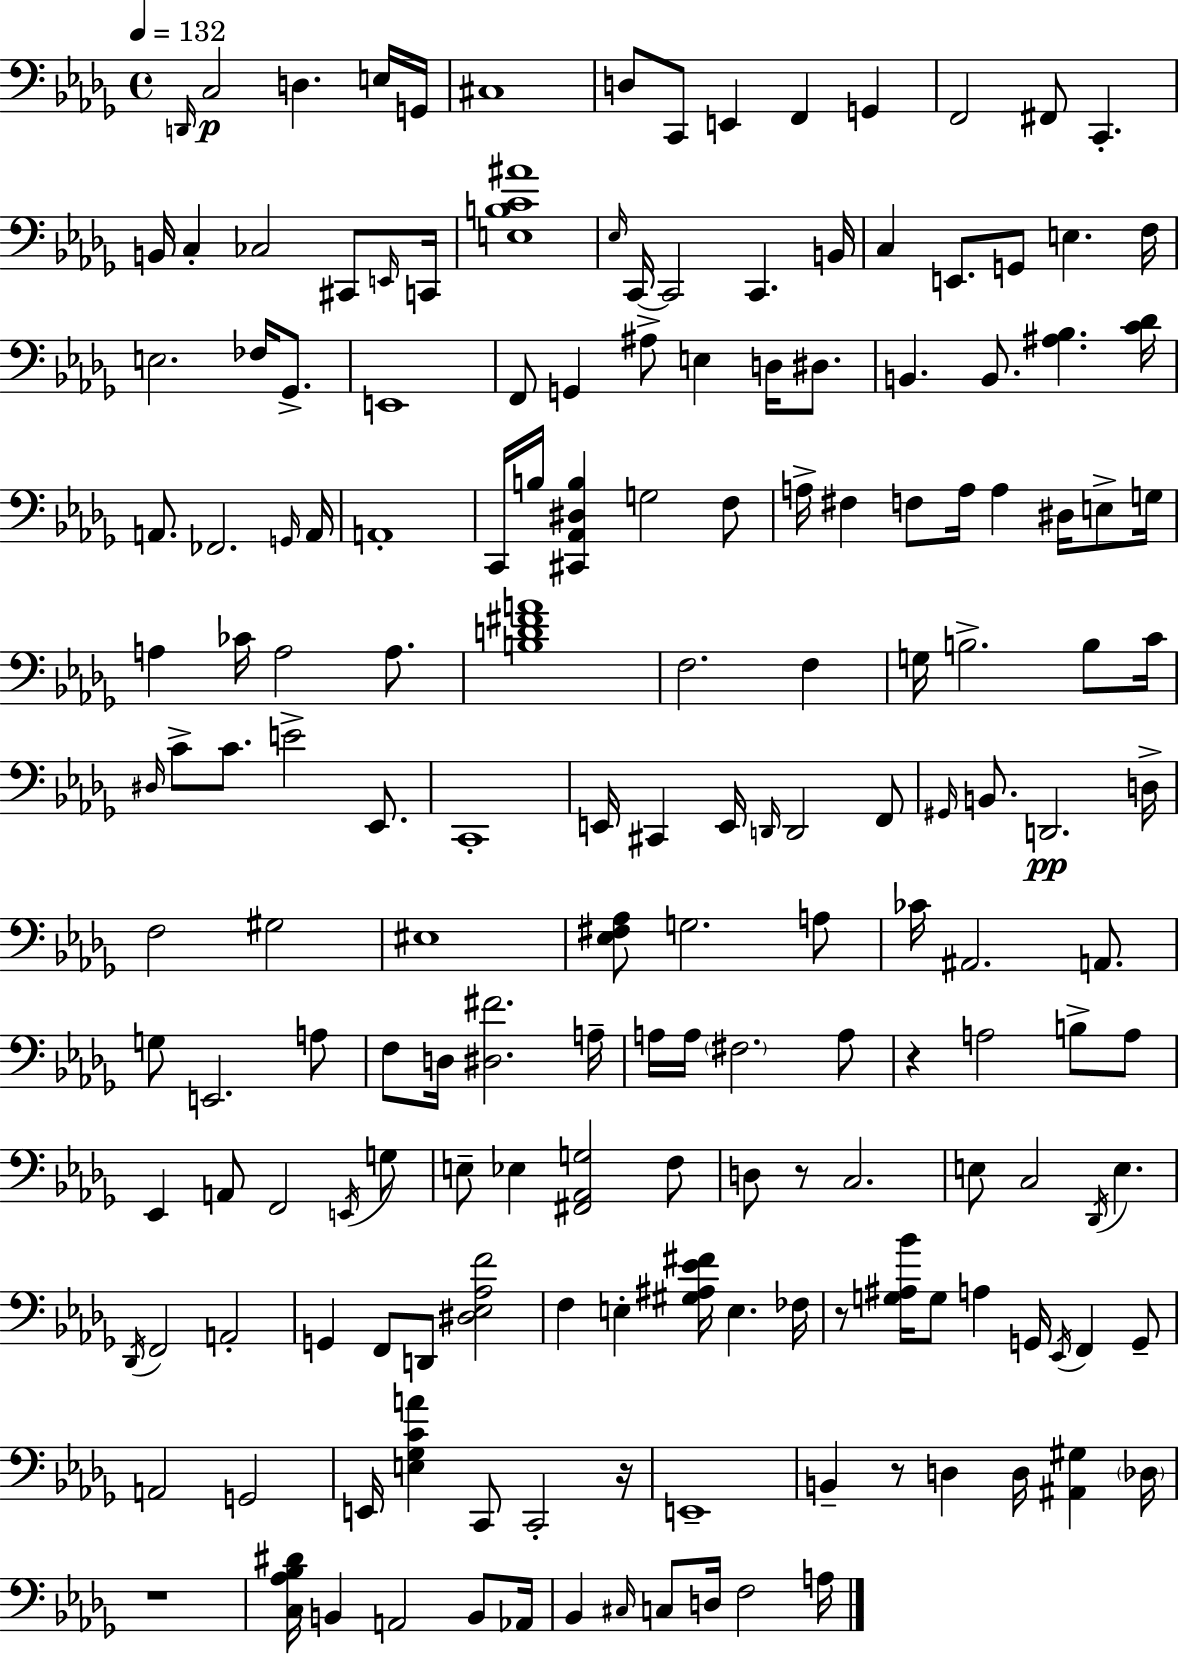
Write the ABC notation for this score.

X:1
T:
M:C
L:1/8
Q:1/4=132
K:Bbm clef=bass
{=D,,/2} !p!C,4 =D,3 =E,/2 =G,,/2 | ^C,8 | =D, C,, =E,,2 F,,2 =G,,2 | F,,4 ^F,, .C,,3 |
=B,,/2 .C,2 _C,4 ^C,, {=E,,/2} =C,,/2 | [=E,=B,C^A]8 | {E,/2} C,,/2- C,,4 C,,3 =B,,/2 | C,2 =E,,3/2 =G,, =E,3 F,/2 |
=E,6 _F,/2 !accent!G,,3/2 | =E,,8 | F,, =G,,2 !accent!^A, =E,2 =D,/2 ^D,3/2 | =B,,3 =B,,3/2 [^A,_B,]3 [CD]/2 |
=A,,3/2 _F,,6 {=G,,/2} =A,,/2 | .=A,,8 | C,,/2 =B,/2 [^C,,A,,^D,=B,]2 =G,4 F, | !accent!=A,/2 ^F,2 =F, =A,/2 =A,2 ^D,/2 !accent!=E, =G,/2 |
=A,2 _C/2 =A,4 =A,3/2 | [=B,=D^F=A]8 | F,6 F,2 | =G,/2 !accent!=B,6 =B, C/2 |
{^D,/2} !accent!C C3/2 !accent!=E4 _E,,3/2 | .C,,8 | =E,,/2 ^C,,2 =E,,/2 {=D,,/2} =D,,4 F,, | {^G,,/2} =B,,3/2 !pp!=D,,6 !accent!=D,/2 |
F,4 ^G,4 | ^E,8 | [E,^F,A,] =G,6 =A, | _C/2 ^A,,6 =A,,3/2 |
=G, =E,,6 =A, | F, =D,/2 [^D,^F]6 !tenuto!=A,/2 | =A,/2 =A,/2 ^F,6 =A, | z2 =A,4 !accent!=B, =A, |
E,,2 =A,, F,,4 {/=E,,/2} =G, | !tenuto!=E, _E,2 [^F,,A,,=G,]4 =F, | =D, z C,6 | =E, C,4 {/D,,/2} =E,3 |
{/D,,/2} F,,4 .=A,,4 | =G,,2 F,, =D,, [^D,E,A,F]4 | F,2 .=E,2 [^G,^A,_E^F]/2 =E,3 _F,/2 | z [=G,^A,B]/2 =G, =A,2 =G,,/2 {/E,,/2} F,,2 !tenuto!=G,, |
=A,,4 =G,,4 | =E,,/2 [=E,G,C=A]2 C,, .C,,4 z/2 | !tenuto!=E,,8 | !tenuto!=B,,2 z =D,2 =D,/2 [^A,,^G,]2 _D,/2 |
z8 | [C,A,B,^D]/2 =B,,2 =A,,4 =B,, _A,,/2 | B,,2 {^C,/2} =C, =D,/2 F,4 =A,/2 |]